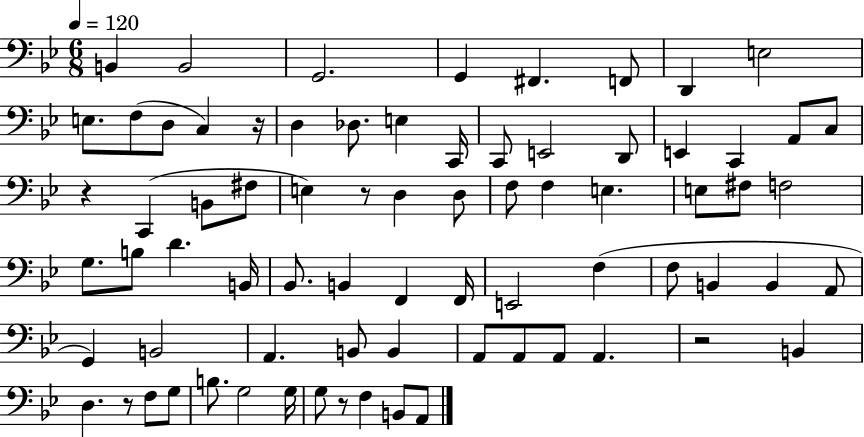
B2/q B2/h G2/h. G2/q F#2/q. F2/e D2/q E3/h E3/e. F3/e D3/e C3/q R/s D3/q Db3/e. E3/q C2/s C2/e E2/h D2/e E2/q C2/q A2/e C3/e R/q C2/q B2/e F#3/e E3/q R/e D3/q D3/e F3/e F3/q E3/q. E3/e F#3/e F3/h G3/e. B3/e D4/q. B2/s Bb2/e. B2/q F2/q F2/s E2/h F3/q F3/e B2/q B2/q A2/e G2/q B2/h A2/q. B2/e B2/q A2/e A2/e A2/e A2/q. R/h B2/q D3/q. R/e F3/e G3/e B3/e. G3/h G3/s G3/e R/e F3/q B2/e A2/e